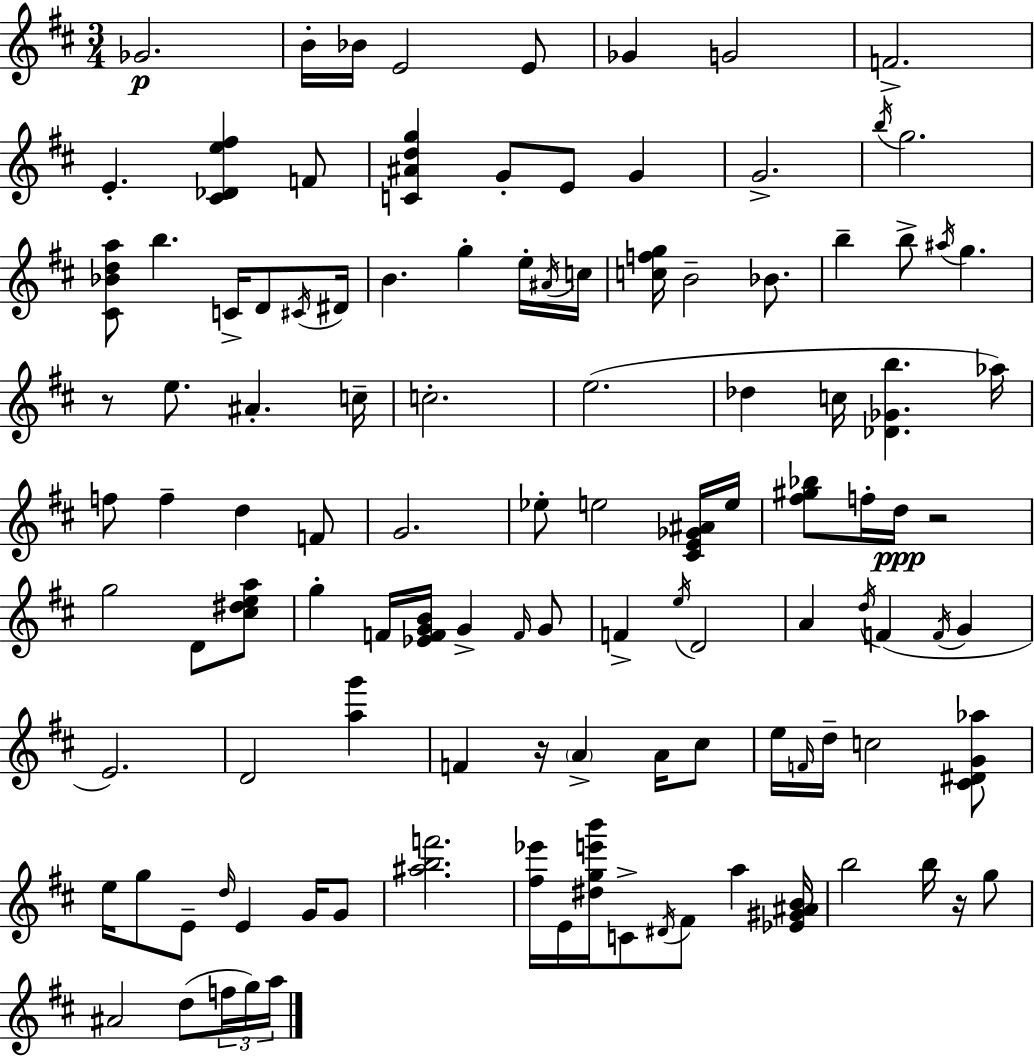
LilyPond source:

{
  \clef treble
  \numericTimeSignature
  \time 3/4
  \key d \major
  ges'2.\p | b'16-. bes'16 e'2 e'8 | ges'4 g'2 | f'2.-> | \break e'4.-. <cis' des' e'' fis''>4 f'8 | <c' ais' d'' g''>4 g'8-. e'8 g'4 | g'2.-> | \acciaccatura { b''16 } g''2. | \break <cis' bes' d'' a''>8 b''4. c'16-> d'8 \acciaccatura { cis'16 } dis'16 | b'4. g''4-. e''16-. \acciaccatura { ais'16 } c''16 | <c'' f'' g''>16 b'2-- bes'8. | b''4-- b''8-> \acciaccatura { ais''16 } g''4. | \break r8 e''8. ais'4.-. c''16-- | c''2.-. | e''2.( | des''4 c''16 <des' ges' b''>4. aes''16) | \break f''8 f''4-- d''4 f'8 | g'2. | ees''8-. e''2 <cis' e' ges' ais'>16 e''16 | <fis'' gis'' bes''>8 f''16-. d''16\ppp r2 | \break g''2 d'8 <cis'' dis'' e'' a''>8 | g''4-. f'16 <ees' f' g' b'>16 g'4-> \grace { f'16 } g'8 | f'4-> \acciaccatura { e''16 } d'2 | a'4 \acciaccatura { d''16 } f'4( \acciaccatura { f'16 } g'4 | \break e'2.) | d'2 <a'' g'''>4 | f'4 r16 \parenthesize a'4-> a'16 cis''8 | e''16 \grace { f'16 } d''16-- c''2 <cis' dis' g' aes''>8 | \break e''16 g''8 e'8-- \grace { d''16 } e'4 g'16 g'8 | <ais'' b'' f'''>2. | <fis'' ees'''>16 e'16 <dis'' g'' e''' b'''>16 c'8-> \acciaccatura { dis'16 } fis'8 a''4 <ees' gis' ais' b'>16 | b''2 b''16 r16 g''8 | \break ais'2 d''8( \tuplet 3/2 { f''16 g''16) a''16 } | \bar "|."
}